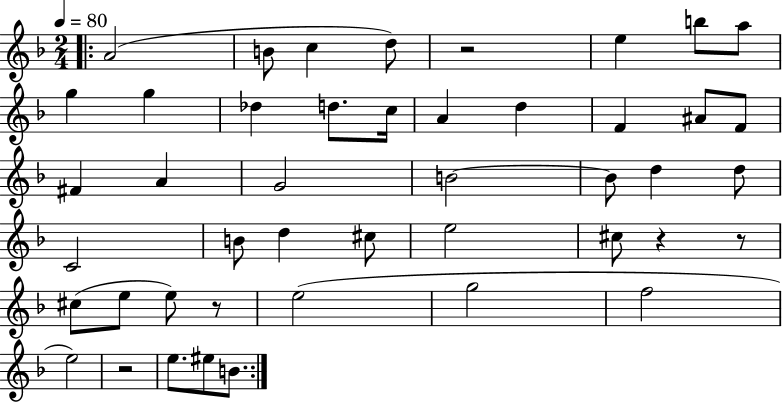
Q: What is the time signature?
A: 2/4